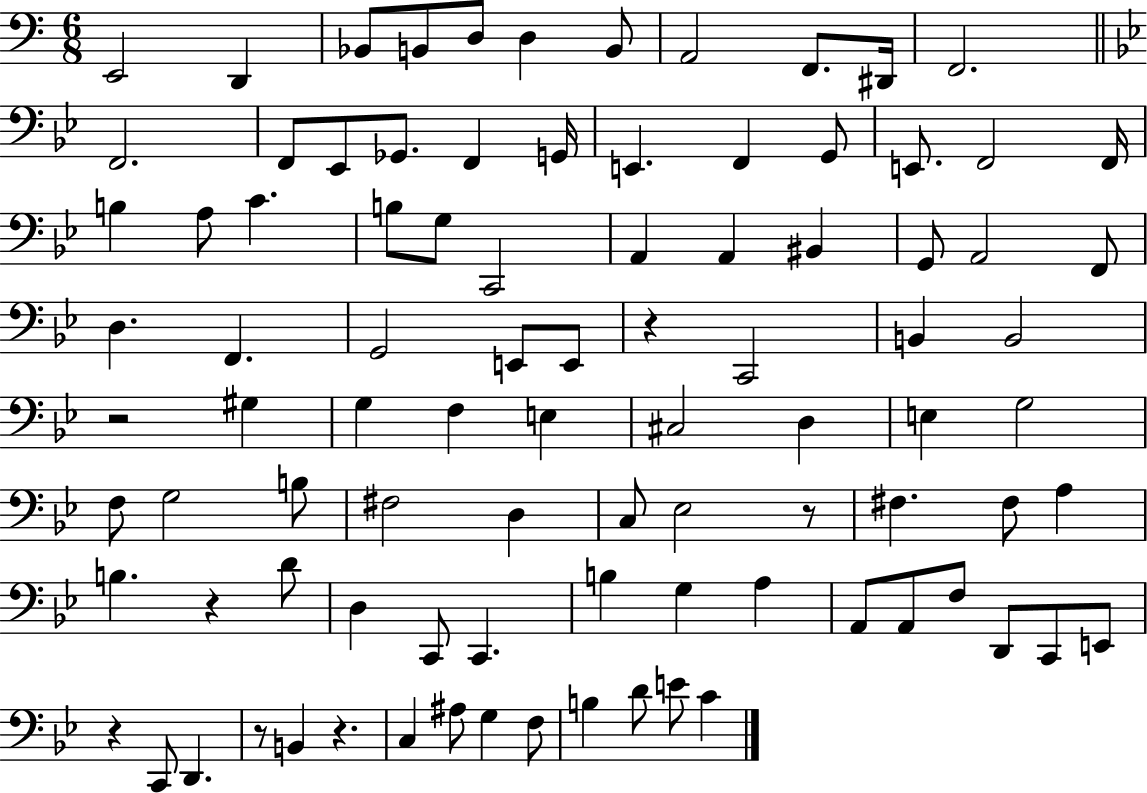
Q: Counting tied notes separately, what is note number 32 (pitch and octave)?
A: B#2